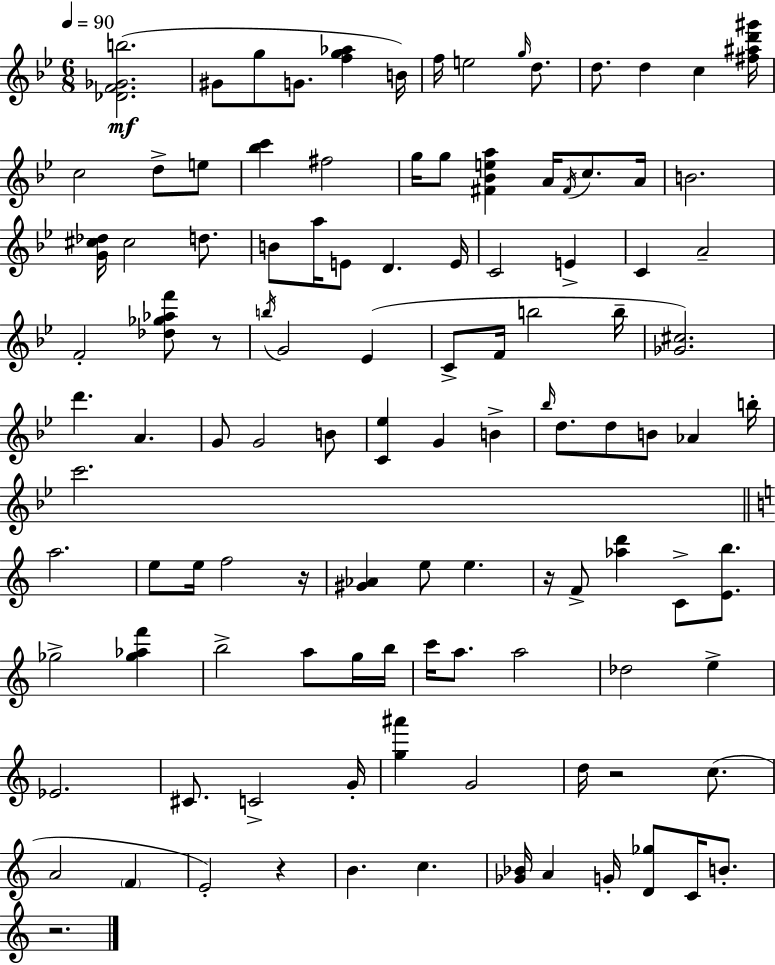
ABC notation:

X:1
T:
M:6/8
L:1/8
Q:1/4=90
K:Bb
(!mf![_DF_G=b]6 | ^G =g =G3/2 [f=g_a]2 =B/2) | f/2 =e4 {g/2} d3/2 | d3/2 d2 c2 [^f^ad'^g']/2 |
c4 !accent!d =e | [bc']2 ^f4 | g/2 g [^FB=ea]2 A/2 {/^F/2} c3/2 A/2 | =B6 |
[G^c_d]/2 ^c4 =d3/2 | =B a/2 =E D3 =E/2 | C4 !accent!=E2 | C2 !tenuto!A4 |
.F4 [_d_g_af'] z | {/=b/2} G4 (E2 | !accent!C F/2 =b4 !tenuto!=b/2 | [_G^c]6) |
d'3 A3 | G G4 =B | [Ce]2 G2 !accent!=B2 | {b/2} d3/2 d =B _A2 .=b/2 |
c'6 ||
K:C
a6 | e e/2 f4 z/2 | [^G_A]2 e e3 | z/2 !accent!F [_ad']2 !accent!C [Eb]3/2 |
!accent!_g4 [_g_af']2 | !accent!b4 a g/2 b/2 | c'/2 a3/2 a4 | _d4 !accent!e2 |
_E6 | ^C3/2 !accent!=C4 .G/2 | [g^a']2 G4 | d/2 z4 (c3/2 |
A4 F2 | .E4) z2 | B3 c3 | [_G_B]/2 A2 .=G/2 [D_g] C/2 .=B3/2 |
z6 |]